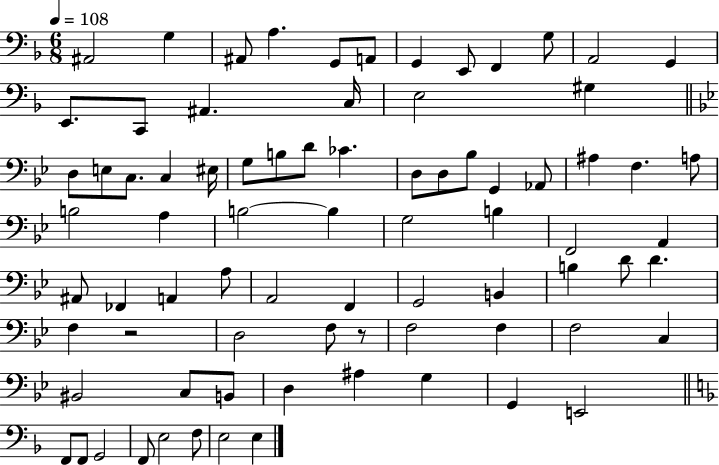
X:1
T:
M:6/8
L:1/8
Q:1/4=108
K:F clef=bass
^A,,4 G,2 | ^A,, =A,3 G,, =A,, | G,,2 E,, F,,2 G, | A,,4 G,,2 |
E,,3/2 C,, ^A,,3 C,/2 | E,4 ^G,2 ||
K:Bb clef=bass
D, =E, C,3/2 C,2 ^E,/2 | G, =B, D _C3 | D, D, B, G,,2 _A,, | ^A,2 F,3 =A, |
=B,4 A,2 | =B,4- =B,2 | G,4 =B,2 | F,,4 A,,2 |
^A,, _F,,2 =A,,2 =A, | A,,4 F,,2 | G,,4 =B,,2 | =B,2 D D3 |
F,2 z4 | D,4 F, z | F,4 F,2 | F,4 C,2 |
^B,,4 C, =B,, | D,2 ^A,2 G,2 | G,,2 =E,,4 ||
K:F clef=bass
F,, F,, G,,4 | F,, E,4 F, | E,4 E,2 |]